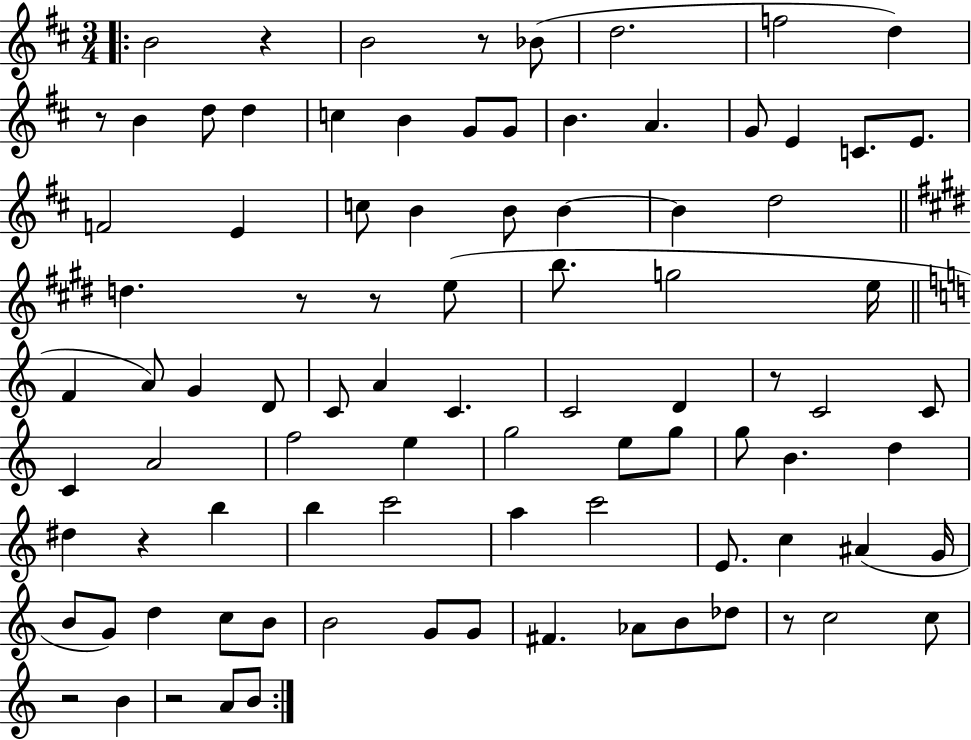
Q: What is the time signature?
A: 3/4